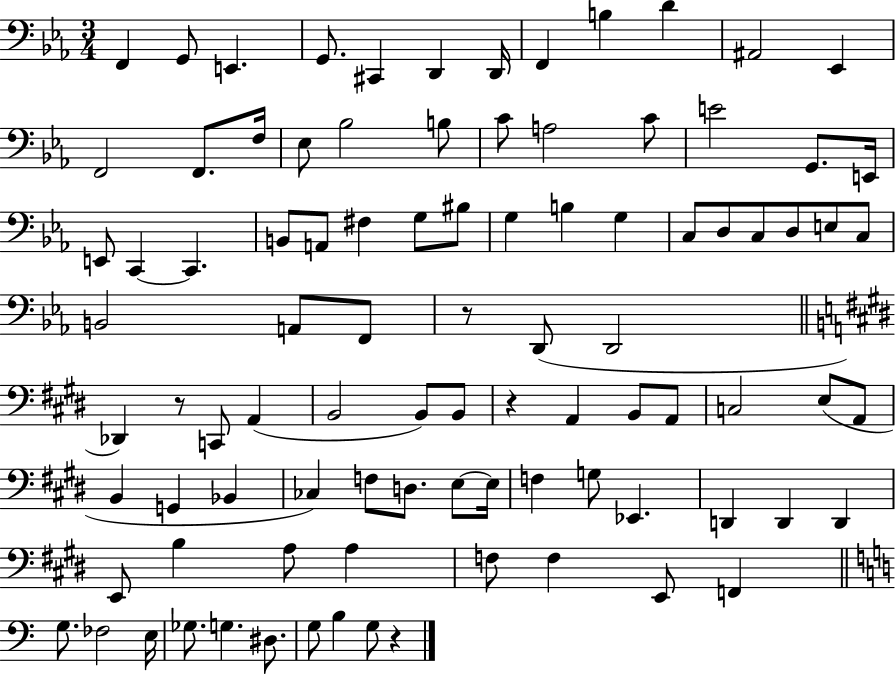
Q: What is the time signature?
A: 3/4